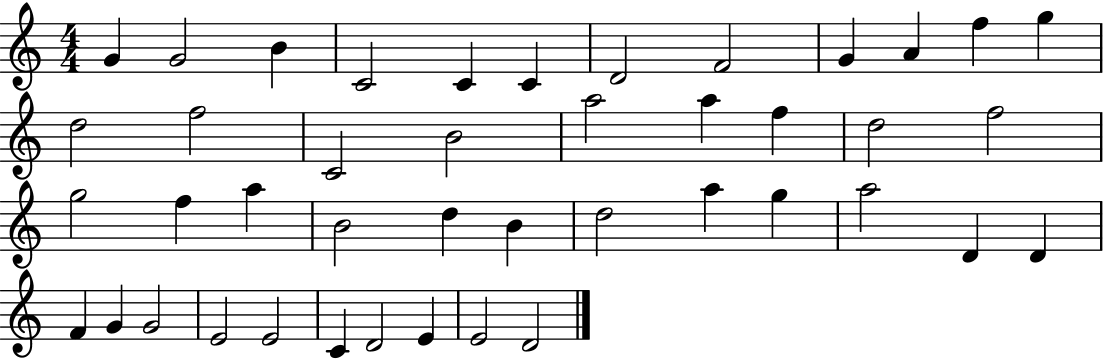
{
  \clef treble
  \numericTimeSignature
  \time 4/4
  \key c \major
  g'4 g'2 b'4 | c'2 c'4 c'4 | d'2 f'2 | g'4 a'4 f''4 g''4 | \break d''2 f''2 | c'2 b'2 | a''2 a''4 f''4 | d''2 f''2 | \break g''2 f''4 a''4 | b'2 d''4 b'4 | d''2 a''4 g''4 | a''2 d'4 d'4 | \break f'4 g'4 g'2 | e'2 e'2 | c'4 d'2 e'4 | e'2 d'2 | \break \bar "|."
}